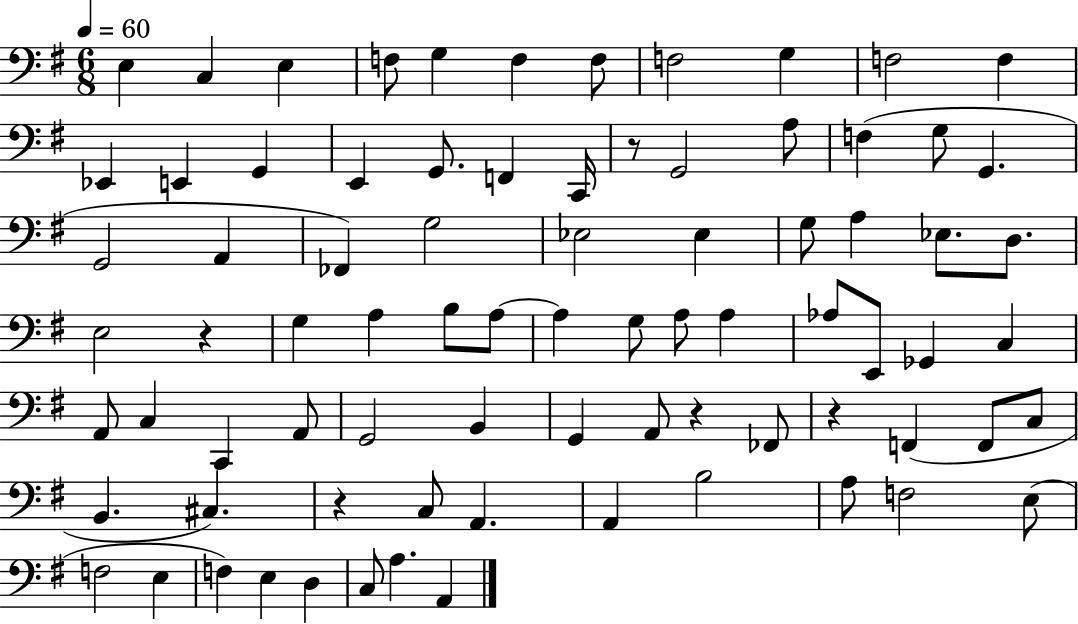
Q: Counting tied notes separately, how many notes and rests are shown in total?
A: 80